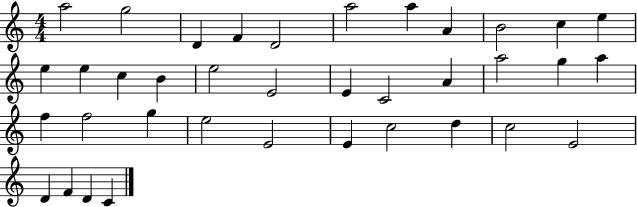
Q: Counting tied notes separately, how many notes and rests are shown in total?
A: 37